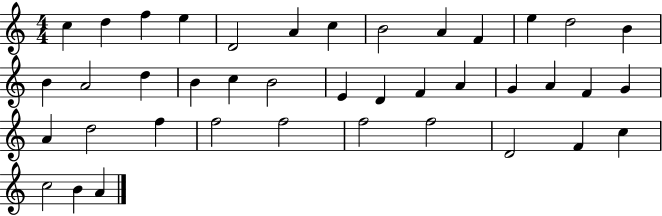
C5/q D5/q F5/q E5/q D4/h A4/q C5/q B4/h A4/q F4/q E5/q D5/h B4/q B4/q A4/h D5/q B4/q C5/q B4/h E4/q D4/q F4/q A4/q G4/q A4/q F4/q G4/q A4/q D5/h F5/q F5/h F5/h F5/h F5/h D4/h F4/q C5/q C5/h B4/q A4/q